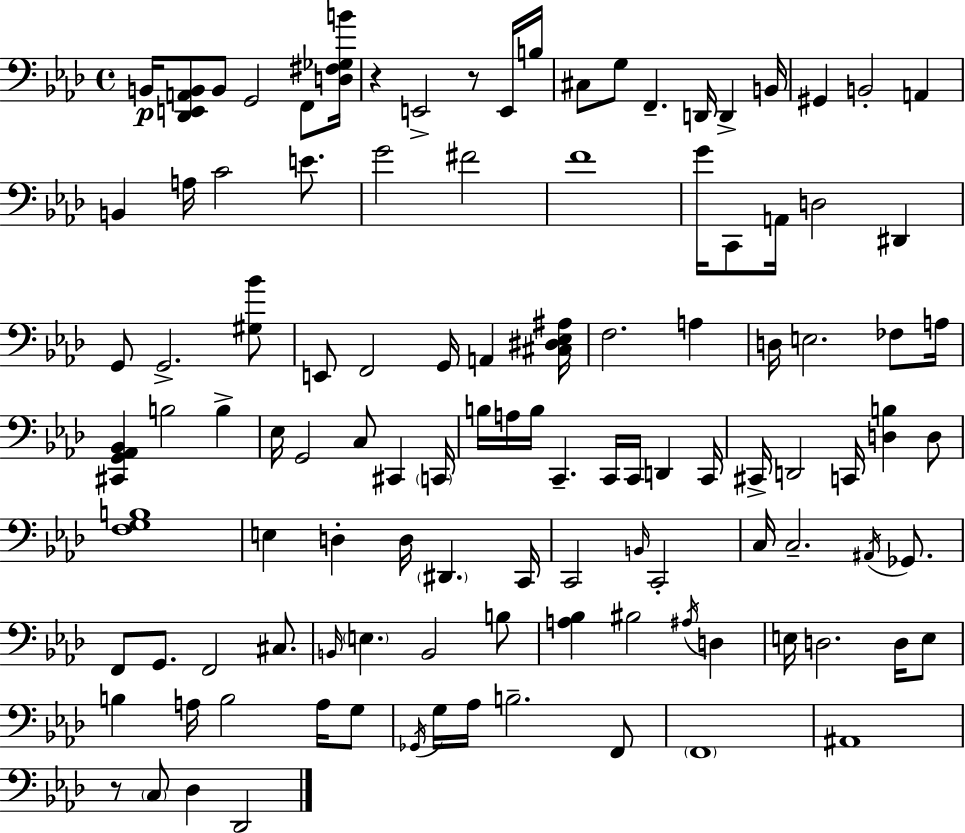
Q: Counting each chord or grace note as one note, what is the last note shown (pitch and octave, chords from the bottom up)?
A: Db2